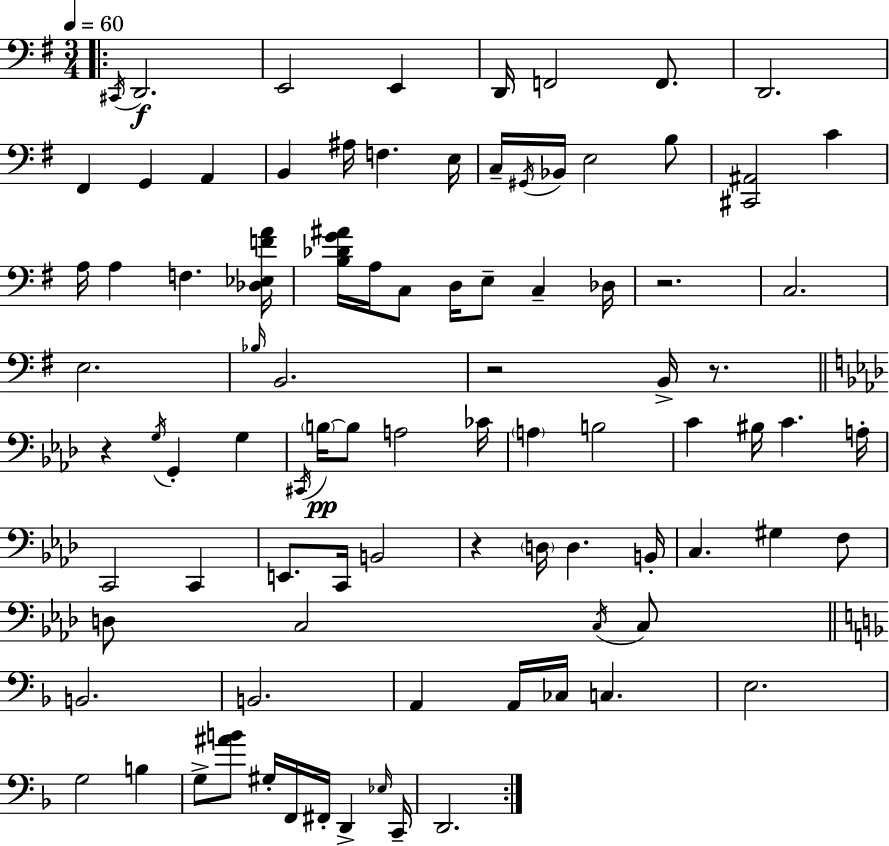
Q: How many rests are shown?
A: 5